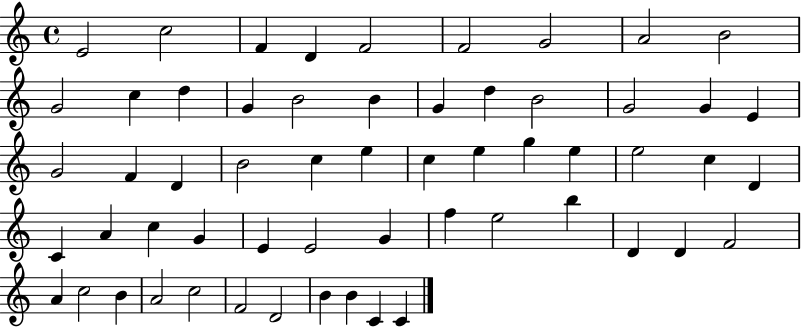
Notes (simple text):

E4/h C5/h F4/q D4/q F4/h F4/h G4/h A4/h B4/h G4/h C5/q D5/q G4/q B4/h B4/q G4/q D5/q B4/h G4/h G4/q E4/q G4/h F4/q D4/q B4/h C5/q E5/q C5/q E5/q G5/q E5/q E5/h C5/q D4/q C4/q A4/q C5/q G4/q E4/q E4/h G4/q F5/q E5/h B5/q D4/q D4/q F4/h A4/q C5/h B4/q A4/h C5/h F4/h D4/h B4/q B4/q C4/q C4/q